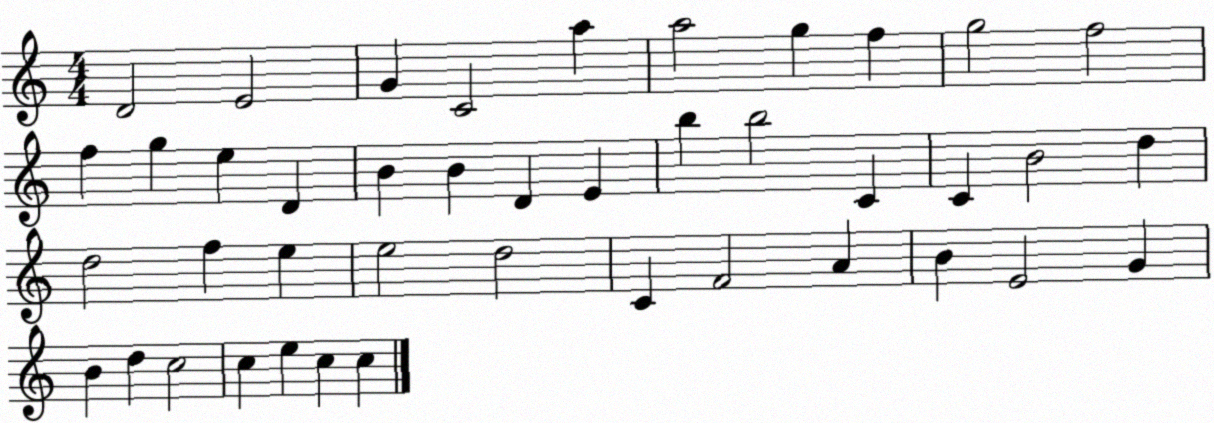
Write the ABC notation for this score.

X:1
T:
M:4/4
L:1/8
K:C
D4 E4 | G2 C4 a2 | a4 g2 f2 | g4 f4 |
f2 g2 e2 D2 | B2 B2 D2 E2 | b2 b4 C2 | C2 B4 d2 |
d4 f2 e2 | e4 d4 | C2 F4 A2 | B2 E4 G2 |
B2 d2 c4 | c2 e2 c2 c2 |]